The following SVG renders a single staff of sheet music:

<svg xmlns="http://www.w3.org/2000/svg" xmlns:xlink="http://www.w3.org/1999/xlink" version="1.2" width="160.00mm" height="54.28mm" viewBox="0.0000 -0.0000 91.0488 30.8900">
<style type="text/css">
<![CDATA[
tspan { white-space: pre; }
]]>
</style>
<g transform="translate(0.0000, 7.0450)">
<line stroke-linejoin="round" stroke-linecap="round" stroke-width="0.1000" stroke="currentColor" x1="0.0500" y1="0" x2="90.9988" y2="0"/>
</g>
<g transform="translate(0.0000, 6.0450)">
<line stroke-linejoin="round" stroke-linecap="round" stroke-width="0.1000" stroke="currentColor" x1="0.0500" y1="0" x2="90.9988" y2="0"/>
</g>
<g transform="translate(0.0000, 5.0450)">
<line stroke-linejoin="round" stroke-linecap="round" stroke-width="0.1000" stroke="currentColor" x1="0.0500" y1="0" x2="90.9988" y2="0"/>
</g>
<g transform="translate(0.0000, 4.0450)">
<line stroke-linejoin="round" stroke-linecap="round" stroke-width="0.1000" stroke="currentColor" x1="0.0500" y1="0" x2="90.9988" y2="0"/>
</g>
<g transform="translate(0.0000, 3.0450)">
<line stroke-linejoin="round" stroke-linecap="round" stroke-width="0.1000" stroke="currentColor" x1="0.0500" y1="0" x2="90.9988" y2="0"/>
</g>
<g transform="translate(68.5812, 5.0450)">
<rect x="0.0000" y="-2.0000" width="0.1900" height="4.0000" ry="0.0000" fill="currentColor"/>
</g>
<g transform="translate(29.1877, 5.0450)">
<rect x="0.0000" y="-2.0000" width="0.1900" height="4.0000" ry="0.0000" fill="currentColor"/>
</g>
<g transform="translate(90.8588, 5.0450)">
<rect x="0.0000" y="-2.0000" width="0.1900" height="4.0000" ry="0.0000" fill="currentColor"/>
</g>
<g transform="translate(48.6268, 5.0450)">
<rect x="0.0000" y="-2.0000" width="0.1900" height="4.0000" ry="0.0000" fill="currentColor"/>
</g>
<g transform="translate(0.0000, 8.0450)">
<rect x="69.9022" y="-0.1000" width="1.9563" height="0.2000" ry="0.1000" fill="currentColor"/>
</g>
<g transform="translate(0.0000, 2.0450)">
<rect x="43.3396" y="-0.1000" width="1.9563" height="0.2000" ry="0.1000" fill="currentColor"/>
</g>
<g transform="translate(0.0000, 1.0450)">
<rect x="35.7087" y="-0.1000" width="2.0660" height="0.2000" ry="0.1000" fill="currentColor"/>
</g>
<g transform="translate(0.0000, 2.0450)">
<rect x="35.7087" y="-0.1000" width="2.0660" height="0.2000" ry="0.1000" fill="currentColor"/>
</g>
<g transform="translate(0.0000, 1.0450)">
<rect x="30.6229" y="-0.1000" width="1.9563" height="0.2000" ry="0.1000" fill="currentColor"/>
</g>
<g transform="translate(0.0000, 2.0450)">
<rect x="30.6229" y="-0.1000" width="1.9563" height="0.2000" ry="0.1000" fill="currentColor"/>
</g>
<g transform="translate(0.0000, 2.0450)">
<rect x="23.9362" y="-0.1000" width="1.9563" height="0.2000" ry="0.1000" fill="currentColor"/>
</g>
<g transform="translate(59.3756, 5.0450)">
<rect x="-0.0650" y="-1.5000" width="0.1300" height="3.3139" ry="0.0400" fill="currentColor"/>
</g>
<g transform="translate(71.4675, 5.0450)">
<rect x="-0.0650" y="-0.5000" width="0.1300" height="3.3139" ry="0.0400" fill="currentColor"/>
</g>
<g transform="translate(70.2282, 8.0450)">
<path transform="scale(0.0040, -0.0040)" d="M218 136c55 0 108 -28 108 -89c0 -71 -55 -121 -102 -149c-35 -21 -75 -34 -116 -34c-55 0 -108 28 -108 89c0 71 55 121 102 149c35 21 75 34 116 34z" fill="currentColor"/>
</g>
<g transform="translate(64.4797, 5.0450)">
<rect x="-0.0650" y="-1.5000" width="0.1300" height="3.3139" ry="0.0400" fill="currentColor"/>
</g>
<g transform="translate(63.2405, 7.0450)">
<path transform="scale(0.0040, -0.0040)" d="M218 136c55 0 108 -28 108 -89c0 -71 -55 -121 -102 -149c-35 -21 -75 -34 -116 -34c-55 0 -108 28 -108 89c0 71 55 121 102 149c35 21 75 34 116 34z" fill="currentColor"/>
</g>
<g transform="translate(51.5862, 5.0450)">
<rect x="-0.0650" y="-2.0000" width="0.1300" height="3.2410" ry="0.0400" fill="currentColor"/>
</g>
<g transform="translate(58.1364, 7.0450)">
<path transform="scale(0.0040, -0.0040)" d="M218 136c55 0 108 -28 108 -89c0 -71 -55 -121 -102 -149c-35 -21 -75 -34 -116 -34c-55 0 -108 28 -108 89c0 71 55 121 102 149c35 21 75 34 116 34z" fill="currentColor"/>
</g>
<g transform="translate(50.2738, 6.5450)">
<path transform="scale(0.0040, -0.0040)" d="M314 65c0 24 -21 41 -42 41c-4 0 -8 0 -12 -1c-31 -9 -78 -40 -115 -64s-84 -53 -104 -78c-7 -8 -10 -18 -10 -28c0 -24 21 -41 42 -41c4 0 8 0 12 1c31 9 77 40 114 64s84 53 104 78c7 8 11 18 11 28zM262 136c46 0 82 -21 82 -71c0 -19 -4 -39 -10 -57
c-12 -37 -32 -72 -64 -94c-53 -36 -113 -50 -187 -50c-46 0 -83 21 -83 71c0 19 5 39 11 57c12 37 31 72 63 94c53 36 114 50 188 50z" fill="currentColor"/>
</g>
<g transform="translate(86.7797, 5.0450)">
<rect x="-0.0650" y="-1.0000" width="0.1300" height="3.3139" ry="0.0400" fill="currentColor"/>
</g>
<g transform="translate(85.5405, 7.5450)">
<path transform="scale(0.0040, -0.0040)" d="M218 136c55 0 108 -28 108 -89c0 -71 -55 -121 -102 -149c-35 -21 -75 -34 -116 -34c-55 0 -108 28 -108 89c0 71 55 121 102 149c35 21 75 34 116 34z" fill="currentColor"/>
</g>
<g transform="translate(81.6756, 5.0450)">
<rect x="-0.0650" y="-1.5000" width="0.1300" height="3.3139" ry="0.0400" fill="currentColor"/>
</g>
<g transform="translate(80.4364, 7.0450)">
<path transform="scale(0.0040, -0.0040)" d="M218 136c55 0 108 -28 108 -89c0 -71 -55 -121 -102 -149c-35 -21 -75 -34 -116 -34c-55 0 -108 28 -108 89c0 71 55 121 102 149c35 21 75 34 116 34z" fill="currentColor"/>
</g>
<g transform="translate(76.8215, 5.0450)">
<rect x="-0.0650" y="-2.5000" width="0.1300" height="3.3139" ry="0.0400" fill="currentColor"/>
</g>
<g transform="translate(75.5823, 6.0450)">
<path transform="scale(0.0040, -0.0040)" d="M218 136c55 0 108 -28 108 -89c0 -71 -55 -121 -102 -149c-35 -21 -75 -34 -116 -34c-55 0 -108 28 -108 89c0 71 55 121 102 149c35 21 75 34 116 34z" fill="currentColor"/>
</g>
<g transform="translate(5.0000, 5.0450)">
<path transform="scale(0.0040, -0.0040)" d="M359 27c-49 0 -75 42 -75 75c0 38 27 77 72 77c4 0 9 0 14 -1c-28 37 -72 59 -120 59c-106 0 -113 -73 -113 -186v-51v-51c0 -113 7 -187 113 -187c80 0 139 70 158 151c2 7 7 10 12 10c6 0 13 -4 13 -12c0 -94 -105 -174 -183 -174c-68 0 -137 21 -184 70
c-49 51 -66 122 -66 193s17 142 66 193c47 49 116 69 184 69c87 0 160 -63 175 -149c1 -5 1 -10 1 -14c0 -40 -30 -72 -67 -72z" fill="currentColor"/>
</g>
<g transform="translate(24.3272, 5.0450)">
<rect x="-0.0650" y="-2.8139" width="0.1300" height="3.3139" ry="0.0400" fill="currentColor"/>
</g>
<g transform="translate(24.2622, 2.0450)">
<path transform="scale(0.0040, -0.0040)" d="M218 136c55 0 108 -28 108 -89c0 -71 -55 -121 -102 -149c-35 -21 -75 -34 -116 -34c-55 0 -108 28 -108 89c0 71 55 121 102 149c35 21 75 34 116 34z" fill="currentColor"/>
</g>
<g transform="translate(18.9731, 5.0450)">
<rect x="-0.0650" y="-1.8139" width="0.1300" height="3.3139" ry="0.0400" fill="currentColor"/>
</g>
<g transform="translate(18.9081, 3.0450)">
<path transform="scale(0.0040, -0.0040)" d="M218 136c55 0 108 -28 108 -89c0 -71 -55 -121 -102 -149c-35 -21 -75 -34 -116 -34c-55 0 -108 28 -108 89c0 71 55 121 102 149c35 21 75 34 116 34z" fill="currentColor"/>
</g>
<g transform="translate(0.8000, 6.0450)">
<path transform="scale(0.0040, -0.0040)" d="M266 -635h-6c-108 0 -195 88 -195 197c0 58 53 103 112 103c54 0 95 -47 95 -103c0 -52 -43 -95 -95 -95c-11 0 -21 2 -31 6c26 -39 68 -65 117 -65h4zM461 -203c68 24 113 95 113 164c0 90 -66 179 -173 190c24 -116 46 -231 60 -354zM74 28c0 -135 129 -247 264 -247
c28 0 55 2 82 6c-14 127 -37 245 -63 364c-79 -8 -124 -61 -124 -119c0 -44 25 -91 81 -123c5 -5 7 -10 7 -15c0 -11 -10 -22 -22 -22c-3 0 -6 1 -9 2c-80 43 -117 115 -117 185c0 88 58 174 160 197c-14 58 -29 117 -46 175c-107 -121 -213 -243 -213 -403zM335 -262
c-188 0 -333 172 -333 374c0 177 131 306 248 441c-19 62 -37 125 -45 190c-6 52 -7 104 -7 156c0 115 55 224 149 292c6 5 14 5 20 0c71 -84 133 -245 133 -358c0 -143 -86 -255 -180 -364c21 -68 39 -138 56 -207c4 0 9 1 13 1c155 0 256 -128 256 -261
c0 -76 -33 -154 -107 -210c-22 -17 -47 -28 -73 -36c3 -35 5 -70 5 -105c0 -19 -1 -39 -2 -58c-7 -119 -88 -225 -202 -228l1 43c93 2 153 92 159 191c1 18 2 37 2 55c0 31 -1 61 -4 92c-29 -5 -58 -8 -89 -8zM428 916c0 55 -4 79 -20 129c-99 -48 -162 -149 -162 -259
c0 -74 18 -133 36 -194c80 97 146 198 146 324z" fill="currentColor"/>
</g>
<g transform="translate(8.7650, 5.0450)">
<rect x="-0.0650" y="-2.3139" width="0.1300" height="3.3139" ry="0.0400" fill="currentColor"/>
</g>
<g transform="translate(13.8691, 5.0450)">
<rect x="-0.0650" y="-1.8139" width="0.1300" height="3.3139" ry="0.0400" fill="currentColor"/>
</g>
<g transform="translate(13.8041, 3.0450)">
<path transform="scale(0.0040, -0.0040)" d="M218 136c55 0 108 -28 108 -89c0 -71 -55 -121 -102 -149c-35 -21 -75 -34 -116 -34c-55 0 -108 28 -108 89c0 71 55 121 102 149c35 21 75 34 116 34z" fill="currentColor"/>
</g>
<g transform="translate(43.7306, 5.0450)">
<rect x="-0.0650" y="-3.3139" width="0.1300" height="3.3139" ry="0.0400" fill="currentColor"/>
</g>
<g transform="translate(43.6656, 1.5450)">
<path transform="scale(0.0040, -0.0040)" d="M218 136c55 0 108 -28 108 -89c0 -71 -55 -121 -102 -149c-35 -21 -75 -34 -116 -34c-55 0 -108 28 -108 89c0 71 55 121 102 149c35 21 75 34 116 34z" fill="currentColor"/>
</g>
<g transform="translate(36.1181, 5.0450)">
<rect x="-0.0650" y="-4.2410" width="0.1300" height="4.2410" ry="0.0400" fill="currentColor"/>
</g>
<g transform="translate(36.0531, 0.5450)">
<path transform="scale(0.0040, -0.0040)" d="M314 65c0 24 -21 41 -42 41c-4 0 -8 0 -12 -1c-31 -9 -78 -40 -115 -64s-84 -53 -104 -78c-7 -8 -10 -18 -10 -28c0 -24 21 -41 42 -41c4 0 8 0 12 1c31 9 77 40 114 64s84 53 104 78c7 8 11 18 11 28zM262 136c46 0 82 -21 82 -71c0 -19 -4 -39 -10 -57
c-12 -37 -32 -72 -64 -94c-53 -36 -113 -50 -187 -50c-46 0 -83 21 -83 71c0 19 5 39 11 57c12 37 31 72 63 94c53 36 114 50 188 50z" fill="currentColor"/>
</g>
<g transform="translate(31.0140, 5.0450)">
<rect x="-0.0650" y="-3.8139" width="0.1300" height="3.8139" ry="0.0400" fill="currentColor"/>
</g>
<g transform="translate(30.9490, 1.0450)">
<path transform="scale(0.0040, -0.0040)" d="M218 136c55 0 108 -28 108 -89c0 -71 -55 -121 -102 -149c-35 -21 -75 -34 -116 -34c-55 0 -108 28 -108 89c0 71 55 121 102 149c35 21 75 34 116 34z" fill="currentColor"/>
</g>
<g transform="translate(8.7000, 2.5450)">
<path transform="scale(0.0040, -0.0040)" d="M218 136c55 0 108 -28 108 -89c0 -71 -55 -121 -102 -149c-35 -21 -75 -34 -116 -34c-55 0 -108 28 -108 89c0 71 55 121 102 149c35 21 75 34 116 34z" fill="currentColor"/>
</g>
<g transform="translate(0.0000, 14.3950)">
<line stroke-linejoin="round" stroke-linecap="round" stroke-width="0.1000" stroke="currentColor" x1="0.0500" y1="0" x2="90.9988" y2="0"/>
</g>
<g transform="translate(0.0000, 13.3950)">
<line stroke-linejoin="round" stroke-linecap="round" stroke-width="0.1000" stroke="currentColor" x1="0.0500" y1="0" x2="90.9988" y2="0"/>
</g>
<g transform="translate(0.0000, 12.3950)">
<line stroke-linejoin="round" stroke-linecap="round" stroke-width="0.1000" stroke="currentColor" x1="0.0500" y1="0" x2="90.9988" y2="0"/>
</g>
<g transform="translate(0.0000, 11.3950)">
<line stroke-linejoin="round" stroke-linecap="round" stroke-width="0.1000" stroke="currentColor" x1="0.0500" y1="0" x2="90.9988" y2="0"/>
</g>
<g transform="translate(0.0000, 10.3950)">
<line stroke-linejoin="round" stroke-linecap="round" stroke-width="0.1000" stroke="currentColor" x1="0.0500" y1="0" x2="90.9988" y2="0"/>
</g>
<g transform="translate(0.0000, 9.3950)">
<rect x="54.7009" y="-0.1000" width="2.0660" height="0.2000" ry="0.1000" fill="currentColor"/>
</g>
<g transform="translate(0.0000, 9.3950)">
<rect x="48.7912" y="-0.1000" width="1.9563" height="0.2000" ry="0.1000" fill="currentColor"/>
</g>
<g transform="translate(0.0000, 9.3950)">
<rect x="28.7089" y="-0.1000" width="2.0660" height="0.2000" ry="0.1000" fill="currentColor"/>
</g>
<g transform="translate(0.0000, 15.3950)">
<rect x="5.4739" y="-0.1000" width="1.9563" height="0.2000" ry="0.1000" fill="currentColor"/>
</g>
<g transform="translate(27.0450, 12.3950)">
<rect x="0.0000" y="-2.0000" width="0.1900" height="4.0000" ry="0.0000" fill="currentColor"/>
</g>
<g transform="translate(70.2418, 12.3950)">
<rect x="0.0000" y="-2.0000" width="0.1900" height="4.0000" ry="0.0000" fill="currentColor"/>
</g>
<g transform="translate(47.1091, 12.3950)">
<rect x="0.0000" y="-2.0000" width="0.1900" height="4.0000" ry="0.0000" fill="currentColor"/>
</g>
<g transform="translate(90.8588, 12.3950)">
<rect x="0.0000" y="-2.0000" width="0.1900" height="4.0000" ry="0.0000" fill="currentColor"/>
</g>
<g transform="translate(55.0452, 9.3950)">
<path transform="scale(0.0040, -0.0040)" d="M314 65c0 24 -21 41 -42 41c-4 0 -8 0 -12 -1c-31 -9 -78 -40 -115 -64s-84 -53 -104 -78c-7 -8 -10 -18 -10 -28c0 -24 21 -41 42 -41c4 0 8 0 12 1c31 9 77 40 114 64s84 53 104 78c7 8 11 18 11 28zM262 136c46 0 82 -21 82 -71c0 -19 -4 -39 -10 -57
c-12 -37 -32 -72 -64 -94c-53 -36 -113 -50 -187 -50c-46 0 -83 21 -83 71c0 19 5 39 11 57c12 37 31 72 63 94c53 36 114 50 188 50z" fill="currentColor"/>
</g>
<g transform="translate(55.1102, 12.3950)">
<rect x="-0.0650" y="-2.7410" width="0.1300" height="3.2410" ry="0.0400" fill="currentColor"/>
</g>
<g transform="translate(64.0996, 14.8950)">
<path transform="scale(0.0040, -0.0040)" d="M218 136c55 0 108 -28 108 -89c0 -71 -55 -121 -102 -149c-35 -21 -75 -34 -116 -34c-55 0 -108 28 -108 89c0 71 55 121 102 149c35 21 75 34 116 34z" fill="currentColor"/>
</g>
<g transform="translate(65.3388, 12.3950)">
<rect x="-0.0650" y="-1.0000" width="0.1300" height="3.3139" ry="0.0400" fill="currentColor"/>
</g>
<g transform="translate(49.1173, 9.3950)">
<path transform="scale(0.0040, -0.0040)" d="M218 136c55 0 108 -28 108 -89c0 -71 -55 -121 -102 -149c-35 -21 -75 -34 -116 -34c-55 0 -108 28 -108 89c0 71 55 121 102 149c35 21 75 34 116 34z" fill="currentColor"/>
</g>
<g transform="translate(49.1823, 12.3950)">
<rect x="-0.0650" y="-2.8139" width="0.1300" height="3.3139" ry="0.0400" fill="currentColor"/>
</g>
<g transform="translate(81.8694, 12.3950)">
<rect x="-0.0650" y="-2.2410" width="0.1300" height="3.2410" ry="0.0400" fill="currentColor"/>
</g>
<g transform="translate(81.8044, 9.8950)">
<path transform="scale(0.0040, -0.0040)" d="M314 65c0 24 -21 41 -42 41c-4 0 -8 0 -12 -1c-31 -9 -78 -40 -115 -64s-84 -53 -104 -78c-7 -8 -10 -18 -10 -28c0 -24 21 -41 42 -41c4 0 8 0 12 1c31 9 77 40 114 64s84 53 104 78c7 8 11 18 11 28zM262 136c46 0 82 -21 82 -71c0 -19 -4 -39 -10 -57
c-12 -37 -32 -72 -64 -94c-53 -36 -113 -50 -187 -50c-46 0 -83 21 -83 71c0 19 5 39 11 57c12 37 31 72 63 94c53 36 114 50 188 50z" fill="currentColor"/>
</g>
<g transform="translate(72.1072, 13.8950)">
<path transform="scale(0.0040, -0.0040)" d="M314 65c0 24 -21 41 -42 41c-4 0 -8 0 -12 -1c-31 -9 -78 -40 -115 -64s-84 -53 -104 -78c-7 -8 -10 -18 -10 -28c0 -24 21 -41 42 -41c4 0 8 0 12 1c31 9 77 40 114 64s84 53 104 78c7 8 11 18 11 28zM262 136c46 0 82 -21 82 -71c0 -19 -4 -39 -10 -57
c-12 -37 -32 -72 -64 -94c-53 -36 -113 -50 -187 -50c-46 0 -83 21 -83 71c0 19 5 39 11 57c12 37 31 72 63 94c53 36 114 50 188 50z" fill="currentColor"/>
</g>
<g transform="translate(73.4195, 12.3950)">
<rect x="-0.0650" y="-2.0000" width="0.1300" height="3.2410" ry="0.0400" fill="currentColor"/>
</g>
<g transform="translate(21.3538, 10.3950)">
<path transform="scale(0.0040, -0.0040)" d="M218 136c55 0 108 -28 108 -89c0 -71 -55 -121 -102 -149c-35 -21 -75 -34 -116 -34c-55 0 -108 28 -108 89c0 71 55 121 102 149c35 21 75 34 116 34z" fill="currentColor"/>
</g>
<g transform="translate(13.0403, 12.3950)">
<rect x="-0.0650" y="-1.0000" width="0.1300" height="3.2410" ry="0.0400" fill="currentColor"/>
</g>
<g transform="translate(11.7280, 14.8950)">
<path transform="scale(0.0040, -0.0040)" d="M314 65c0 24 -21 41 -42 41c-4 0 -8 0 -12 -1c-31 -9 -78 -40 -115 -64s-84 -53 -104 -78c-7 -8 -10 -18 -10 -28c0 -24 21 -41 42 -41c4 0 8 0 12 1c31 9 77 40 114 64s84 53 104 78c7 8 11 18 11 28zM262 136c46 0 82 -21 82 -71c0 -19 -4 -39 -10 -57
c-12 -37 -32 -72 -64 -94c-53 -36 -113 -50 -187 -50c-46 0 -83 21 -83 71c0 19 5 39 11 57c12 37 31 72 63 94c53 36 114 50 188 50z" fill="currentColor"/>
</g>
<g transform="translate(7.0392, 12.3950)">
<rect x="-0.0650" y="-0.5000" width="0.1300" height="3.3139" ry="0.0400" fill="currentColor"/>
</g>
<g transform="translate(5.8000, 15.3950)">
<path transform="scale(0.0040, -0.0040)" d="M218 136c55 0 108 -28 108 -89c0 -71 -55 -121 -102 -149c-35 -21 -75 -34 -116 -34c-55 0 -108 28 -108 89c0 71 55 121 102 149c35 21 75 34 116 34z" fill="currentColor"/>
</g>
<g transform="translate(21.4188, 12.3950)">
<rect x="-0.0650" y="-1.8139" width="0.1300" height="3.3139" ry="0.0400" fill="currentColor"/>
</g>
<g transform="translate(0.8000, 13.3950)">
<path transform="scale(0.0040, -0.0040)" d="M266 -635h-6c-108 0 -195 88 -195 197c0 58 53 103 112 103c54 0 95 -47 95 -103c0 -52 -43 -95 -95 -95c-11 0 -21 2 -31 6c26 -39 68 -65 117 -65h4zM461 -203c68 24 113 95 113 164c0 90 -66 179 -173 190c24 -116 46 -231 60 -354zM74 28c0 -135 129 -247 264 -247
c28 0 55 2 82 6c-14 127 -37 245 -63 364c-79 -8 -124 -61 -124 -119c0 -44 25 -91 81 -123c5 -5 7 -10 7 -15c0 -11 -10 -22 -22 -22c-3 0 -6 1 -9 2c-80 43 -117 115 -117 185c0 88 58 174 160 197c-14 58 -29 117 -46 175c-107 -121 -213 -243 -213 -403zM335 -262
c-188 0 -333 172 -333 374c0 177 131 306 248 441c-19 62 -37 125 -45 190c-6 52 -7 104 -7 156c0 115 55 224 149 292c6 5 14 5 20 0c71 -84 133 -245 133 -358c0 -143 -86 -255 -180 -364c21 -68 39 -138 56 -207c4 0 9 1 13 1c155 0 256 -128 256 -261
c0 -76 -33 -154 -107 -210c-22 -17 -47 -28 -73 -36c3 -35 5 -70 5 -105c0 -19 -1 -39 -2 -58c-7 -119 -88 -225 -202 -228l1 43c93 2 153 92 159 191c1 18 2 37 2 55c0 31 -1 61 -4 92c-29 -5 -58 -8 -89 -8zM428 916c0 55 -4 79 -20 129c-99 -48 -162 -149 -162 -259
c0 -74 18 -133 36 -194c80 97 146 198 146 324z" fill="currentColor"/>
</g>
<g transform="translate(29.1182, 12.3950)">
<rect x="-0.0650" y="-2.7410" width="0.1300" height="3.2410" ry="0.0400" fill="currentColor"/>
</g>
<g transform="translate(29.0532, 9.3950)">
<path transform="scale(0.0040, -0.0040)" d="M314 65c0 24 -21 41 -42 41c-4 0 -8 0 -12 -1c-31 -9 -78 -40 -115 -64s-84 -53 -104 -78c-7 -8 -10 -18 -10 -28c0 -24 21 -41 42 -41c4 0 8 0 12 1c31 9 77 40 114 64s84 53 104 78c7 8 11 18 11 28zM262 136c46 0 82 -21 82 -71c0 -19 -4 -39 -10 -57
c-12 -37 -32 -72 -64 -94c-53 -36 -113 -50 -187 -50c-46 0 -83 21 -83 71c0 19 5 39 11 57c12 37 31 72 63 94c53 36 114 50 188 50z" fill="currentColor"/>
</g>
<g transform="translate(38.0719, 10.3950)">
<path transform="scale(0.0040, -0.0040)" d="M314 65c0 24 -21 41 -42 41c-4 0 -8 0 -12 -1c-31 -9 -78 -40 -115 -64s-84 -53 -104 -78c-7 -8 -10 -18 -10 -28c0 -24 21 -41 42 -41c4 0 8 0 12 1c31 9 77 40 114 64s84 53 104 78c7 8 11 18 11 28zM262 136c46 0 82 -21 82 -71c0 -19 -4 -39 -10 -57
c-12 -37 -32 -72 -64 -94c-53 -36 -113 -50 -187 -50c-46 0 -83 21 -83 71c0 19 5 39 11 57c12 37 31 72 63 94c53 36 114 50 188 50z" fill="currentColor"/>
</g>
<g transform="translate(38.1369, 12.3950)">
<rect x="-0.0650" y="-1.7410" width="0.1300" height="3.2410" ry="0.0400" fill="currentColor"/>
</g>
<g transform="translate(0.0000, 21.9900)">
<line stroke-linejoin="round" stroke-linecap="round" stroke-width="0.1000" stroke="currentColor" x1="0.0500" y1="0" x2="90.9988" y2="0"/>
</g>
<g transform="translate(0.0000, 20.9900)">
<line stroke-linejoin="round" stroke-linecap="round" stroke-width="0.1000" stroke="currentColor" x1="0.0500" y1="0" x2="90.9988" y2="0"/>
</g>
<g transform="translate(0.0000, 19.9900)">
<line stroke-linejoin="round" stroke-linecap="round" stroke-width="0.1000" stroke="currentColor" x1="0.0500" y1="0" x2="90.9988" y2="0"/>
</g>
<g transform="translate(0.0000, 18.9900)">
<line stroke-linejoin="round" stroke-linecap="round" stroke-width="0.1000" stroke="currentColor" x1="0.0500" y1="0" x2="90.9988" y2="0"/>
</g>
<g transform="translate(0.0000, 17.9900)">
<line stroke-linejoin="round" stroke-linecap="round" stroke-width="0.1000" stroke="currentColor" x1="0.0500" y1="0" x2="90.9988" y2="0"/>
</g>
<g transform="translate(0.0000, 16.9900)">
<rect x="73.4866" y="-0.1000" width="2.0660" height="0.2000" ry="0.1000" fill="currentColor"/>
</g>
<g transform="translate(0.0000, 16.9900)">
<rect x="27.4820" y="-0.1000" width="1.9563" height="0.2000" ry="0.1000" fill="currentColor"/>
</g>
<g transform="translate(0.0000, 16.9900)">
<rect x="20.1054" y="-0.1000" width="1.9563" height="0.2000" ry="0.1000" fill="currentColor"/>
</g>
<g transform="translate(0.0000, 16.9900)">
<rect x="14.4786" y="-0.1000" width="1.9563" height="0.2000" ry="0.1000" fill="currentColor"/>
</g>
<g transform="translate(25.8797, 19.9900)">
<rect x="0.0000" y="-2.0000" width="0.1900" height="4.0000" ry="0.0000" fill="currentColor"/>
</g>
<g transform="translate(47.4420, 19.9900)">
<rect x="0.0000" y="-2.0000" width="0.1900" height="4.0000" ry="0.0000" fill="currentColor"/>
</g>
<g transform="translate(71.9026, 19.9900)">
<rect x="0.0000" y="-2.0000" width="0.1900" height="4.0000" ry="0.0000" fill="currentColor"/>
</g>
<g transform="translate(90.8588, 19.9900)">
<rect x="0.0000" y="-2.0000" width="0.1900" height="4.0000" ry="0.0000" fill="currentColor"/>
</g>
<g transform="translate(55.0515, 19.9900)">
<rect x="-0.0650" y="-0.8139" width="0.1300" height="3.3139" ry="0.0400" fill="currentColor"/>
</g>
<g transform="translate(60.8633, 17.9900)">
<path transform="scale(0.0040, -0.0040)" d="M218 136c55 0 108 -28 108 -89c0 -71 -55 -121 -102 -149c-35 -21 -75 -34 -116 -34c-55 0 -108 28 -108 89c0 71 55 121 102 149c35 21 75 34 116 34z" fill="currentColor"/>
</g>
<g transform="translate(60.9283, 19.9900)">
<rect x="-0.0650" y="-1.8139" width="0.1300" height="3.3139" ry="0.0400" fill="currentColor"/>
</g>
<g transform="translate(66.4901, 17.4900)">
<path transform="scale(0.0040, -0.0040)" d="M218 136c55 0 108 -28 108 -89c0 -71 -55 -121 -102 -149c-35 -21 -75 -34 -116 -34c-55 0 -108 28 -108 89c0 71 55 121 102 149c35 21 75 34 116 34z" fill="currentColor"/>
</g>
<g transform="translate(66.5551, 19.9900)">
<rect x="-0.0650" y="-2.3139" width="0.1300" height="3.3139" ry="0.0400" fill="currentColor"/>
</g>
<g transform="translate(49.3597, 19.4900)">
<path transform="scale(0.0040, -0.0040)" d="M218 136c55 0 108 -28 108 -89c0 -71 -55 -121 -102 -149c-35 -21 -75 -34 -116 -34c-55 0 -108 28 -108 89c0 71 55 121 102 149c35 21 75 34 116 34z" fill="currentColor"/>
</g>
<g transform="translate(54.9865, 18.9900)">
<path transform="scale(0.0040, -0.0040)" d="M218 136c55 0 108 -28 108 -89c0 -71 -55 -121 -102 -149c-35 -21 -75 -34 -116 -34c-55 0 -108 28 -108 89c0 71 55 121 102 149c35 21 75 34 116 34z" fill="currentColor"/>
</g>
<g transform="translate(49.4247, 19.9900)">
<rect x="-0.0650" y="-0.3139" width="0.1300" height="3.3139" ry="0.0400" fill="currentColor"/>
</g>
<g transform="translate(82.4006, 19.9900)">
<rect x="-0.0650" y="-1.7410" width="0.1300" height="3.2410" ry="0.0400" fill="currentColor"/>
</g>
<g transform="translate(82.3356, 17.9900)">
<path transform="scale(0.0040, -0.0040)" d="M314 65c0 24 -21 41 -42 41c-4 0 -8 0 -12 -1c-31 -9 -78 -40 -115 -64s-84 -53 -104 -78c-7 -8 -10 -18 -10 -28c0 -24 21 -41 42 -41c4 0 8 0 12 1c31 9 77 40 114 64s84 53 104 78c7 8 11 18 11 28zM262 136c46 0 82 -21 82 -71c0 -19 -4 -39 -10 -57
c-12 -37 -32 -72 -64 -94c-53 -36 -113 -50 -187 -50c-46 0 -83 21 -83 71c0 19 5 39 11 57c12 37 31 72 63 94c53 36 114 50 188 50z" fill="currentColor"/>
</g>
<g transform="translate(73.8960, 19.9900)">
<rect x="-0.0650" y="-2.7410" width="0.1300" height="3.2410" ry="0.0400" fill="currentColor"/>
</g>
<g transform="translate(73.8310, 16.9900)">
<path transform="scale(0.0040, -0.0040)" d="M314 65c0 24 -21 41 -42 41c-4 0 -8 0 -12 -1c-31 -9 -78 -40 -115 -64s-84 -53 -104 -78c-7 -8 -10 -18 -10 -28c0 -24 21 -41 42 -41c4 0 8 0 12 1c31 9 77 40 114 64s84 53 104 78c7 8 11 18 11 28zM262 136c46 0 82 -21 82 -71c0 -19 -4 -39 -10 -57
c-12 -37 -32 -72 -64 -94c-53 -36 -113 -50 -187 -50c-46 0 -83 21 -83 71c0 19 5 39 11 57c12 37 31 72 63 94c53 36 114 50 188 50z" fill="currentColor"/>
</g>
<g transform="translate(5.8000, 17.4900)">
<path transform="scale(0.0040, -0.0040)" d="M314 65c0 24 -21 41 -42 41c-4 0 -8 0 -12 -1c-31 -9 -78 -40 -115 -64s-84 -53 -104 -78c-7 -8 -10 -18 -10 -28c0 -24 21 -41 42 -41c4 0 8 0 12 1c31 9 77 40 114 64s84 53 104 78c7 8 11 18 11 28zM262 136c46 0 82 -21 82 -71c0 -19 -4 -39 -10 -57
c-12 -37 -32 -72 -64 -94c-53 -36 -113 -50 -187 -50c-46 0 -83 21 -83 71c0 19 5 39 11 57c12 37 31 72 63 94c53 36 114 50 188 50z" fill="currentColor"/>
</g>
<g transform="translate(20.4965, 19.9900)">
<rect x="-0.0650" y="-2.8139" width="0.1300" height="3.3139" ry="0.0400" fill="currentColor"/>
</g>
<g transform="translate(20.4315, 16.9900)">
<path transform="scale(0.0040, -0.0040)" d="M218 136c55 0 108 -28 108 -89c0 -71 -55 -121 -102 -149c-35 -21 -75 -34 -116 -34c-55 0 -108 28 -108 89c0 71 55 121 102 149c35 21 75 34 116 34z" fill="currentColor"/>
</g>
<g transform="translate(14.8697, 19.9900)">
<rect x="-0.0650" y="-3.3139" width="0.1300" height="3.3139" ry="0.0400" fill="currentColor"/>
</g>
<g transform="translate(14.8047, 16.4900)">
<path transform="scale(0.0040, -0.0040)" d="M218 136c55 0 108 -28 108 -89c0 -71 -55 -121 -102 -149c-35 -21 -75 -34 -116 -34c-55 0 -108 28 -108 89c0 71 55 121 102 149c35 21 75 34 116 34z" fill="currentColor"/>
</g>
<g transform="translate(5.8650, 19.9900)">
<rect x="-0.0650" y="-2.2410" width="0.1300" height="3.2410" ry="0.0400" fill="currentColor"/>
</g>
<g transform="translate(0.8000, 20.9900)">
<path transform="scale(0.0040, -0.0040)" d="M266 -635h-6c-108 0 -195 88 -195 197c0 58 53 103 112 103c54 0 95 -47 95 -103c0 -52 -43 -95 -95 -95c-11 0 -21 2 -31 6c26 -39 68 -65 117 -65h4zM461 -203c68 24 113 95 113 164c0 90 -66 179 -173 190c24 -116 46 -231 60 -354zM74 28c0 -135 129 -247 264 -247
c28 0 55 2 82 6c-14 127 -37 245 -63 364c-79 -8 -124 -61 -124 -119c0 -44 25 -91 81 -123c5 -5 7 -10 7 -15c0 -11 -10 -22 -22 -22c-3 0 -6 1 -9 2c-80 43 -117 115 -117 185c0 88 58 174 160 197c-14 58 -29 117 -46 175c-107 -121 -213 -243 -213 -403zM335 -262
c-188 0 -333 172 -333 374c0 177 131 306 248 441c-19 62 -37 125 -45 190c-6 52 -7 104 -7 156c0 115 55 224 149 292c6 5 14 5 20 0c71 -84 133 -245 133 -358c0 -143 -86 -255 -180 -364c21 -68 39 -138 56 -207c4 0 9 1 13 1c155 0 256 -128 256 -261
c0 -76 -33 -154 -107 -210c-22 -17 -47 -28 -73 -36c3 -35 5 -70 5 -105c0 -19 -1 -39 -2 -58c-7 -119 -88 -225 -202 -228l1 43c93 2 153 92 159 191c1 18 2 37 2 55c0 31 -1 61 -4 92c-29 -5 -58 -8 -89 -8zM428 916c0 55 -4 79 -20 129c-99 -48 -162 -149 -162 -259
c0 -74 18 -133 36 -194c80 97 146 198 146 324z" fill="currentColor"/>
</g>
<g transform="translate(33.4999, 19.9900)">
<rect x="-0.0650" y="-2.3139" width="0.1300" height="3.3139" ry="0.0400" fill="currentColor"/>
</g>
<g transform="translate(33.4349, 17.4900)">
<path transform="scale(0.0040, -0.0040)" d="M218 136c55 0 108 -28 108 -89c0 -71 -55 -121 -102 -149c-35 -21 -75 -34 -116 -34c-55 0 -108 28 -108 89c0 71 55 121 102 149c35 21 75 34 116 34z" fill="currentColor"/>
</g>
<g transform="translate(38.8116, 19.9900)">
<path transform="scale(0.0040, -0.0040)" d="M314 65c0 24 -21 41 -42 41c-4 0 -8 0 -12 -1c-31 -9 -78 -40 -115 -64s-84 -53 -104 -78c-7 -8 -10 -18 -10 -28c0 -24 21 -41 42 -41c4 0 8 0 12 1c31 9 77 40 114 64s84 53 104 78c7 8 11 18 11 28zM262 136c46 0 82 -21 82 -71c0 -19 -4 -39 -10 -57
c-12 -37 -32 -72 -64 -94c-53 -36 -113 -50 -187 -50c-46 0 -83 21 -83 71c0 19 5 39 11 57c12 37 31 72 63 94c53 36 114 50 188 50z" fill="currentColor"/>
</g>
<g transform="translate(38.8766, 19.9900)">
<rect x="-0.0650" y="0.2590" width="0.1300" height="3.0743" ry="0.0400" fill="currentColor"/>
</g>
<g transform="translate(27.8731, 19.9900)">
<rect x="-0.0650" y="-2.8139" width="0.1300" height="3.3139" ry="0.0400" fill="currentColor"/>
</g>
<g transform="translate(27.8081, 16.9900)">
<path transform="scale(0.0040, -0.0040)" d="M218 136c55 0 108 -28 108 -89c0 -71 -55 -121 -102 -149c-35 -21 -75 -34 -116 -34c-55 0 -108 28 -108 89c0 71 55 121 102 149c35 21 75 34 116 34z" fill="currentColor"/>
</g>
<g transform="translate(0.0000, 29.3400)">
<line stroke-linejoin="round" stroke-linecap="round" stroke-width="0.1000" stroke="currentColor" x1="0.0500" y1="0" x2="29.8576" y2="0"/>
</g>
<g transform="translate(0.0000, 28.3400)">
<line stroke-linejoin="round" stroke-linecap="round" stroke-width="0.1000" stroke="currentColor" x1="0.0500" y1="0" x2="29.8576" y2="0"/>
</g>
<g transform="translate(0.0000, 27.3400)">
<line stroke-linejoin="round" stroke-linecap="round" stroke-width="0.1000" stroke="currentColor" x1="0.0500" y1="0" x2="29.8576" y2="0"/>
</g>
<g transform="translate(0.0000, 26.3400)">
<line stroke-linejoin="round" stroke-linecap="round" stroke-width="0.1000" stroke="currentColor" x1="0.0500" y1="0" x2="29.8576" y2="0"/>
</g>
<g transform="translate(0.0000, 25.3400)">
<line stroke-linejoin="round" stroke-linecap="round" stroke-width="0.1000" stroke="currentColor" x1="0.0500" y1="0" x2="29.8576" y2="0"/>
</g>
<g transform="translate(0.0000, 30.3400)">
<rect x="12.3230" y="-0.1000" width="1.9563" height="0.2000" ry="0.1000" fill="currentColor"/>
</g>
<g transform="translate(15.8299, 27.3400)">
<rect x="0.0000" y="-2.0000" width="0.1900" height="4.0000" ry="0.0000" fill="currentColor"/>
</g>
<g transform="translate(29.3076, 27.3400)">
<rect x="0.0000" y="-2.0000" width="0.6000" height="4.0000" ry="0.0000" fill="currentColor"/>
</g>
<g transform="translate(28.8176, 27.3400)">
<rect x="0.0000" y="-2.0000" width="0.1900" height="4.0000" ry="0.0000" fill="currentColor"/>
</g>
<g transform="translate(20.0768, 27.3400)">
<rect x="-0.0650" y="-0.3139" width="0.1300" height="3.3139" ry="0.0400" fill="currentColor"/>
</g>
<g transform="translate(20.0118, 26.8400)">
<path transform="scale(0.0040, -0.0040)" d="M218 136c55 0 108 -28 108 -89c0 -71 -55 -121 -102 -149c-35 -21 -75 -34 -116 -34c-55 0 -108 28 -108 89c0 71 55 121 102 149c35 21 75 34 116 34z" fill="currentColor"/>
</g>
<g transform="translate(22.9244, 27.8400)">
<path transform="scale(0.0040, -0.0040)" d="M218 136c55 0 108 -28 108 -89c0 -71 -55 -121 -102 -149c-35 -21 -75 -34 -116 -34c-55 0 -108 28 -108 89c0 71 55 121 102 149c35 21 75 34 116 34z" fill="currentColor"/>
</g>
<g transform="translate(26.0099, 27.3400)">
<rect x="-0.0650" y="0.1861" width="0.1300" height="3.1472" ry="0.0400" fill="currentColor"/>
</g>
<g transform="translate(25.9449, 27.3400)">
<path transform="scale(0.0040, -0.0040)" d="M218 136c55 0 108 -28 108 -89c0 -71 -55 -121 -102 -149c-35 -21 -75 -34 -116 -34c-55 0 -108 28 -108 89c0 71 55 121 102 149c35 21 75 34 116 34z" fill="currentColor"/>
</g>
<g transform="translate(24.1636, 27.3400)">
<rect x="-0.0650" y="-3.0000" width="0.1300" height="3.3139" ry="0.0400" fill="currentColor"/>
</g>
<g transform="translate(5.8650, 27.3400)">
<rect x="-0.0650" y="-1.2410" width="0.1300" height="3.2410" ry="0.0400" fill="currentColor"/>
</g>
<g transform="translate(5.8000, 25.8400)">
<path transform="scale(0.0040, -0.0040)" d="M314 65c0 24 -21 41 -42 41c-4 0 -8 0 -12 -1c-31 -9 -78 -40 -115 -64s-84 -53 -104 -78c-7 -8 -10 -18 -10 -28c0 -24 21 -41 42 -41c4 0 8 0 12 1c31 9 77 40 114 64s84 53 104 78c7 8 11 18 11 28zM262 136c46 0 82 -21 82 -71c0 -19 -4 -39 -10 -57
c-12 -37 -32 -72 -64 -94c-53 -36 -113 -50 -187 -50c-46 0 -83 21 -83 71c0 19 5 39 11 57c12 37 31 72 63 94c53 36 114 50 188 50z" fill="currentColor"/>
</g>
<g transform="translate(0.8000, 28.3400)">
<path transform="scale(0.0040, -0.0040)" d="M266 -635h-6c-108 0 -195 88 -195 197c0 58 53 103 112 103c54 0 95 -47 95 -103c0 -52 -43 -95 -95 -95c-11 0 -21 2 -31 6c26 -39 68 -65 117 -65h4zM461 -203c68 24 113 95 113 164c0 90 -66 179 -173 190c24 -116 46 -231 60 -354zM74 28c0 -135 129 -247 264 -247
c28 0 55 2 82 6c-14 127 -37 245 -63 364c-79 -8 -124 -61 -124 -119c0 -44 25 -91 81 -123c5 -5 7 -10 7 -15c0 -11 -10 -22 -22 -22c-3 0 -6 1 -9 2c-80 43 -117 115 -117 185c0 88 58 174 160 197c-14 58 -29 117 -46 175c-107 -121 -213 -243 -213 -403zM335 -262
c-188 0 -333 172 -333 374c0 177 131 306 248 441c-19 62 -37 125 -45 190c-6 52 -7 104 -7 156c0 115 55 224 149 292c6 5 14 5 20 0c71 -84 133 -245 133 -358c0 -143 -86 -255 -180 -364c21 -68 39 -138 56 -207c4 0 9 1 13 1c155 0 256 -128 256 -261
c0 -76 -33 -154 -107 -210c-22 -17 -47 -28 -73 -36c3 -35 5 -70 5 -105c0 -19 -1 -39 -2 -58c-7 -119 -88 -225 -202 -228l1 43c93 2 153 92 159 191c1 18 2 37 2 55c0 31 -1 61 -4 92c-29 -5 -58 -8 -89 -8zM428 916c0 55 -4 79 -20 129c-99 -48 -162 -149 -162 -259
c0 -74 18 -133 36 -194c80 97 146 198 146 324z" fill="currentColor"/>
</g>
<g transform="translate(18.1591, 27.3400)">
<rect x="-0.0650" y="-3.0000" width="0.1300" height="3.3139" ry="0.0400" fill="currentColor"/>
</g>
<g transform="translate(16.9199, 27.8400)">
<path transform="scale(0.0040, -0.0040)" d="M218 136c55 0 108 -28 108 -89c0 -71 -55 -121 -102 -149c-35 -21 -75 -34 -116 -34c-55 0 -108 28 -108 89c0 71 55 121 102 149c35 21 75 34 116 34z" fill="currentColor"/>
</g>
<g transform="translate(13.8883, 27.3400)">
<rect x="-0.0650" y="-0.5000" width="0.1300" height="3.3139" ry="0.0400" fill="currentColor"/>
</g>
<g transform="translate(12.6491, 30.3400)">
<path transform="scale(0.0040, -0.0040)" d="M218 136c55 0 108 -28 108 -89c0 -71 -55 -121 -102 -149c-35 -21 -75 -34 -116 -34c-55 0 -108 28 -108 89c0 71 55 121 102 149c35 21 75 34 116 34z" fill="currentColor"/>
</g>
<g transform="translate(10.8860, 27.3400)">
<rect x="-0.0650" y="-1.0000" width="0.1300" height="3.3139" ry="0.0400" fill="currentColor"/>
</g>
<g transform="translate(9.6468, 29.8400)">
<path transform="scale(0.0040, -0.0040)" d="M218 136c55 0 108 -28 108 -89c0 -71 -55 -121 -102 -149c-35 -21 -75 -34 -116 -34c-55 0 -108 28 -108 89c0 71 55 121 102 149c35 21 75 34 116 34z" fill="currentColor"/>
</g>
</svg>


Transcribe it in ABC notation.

X:1
T:
M:C
L:1/8
K:C
g2 f2 f2 a2 | c'2 d'4 b2 | F4 E2 E2 | C2 G2 E2 D2 |
C2 D4 f2 | a4 f4 | a2 a4 D2 | F4 g4 |
g4 b2 a2 | a2 g2 B4 | c2 d2 f2 g2 | a4 f4 |
e4 D2 C2 | A2 c2 A2 B2 |]